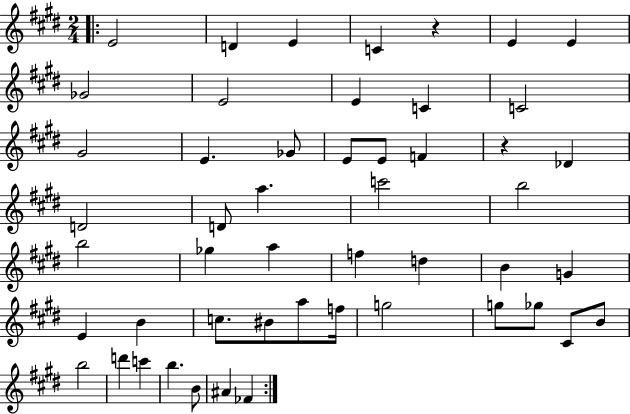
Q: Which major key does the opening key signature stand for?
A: E major